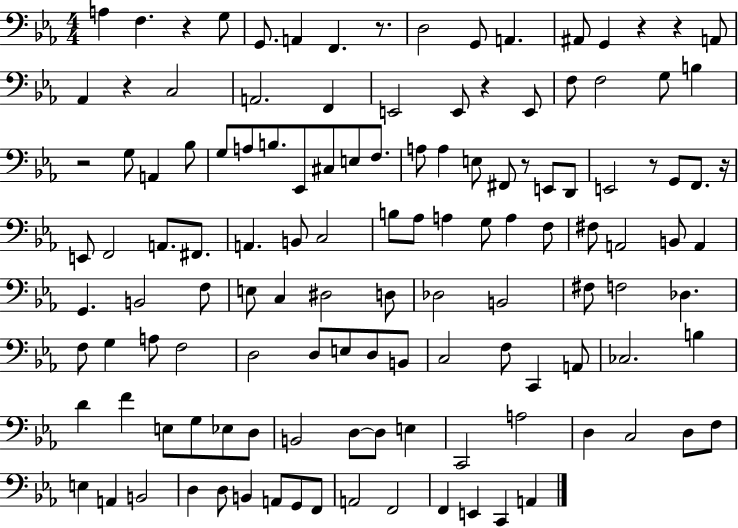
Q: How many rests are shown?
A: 10